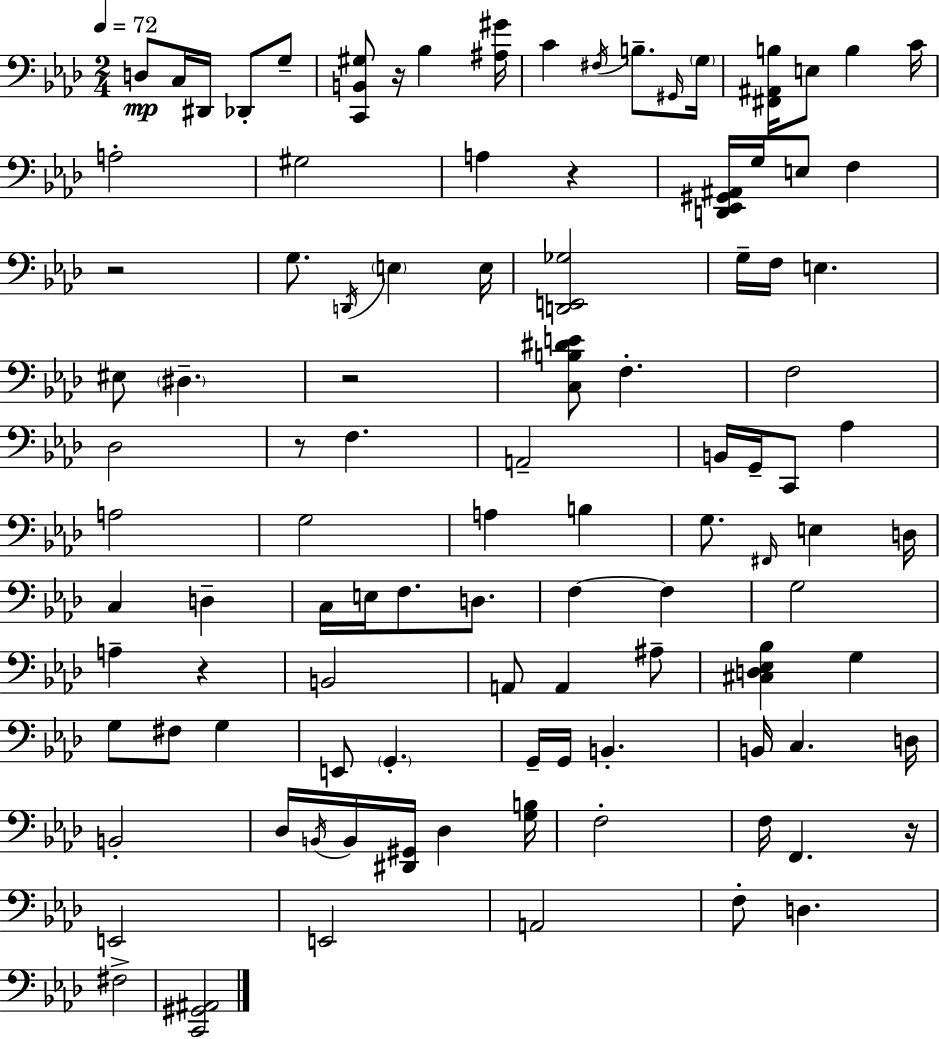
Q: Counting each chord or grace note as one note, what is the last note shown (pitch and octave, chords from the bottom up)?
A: [C2,G#2,A#2]